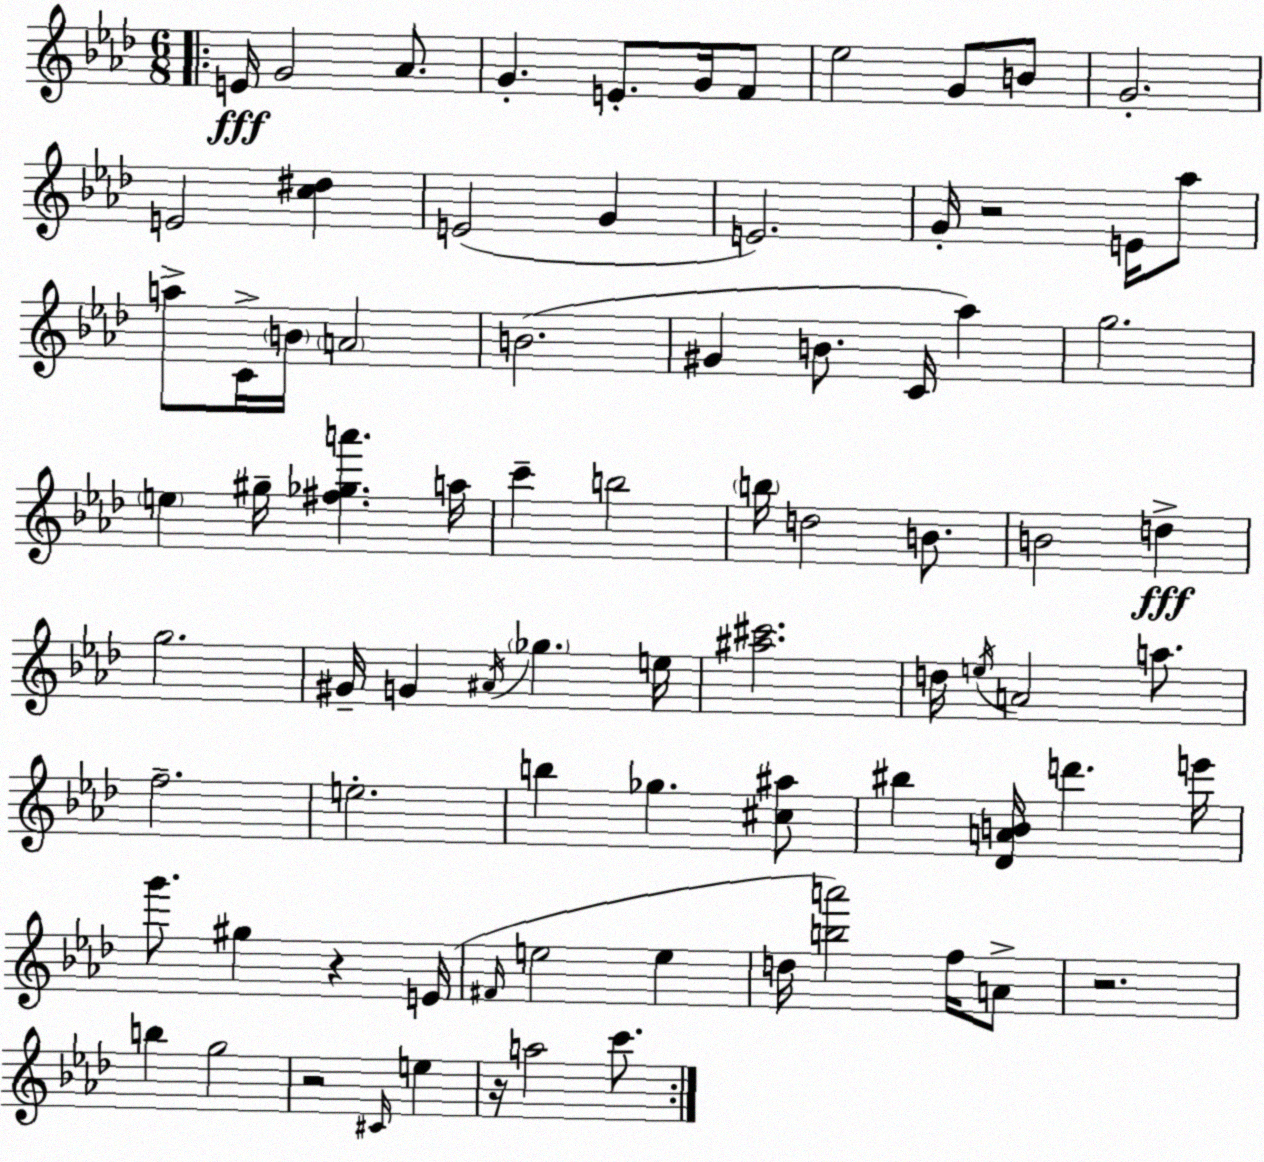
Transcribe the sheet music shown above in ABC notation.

X:1
T:
M:6/8
L:1/8
K:Fm
|: !fff!=E/2 G4 A3/2 | .G3 .=E3/2 G/2 F | e4 G =B | .G6 |
=E4 [c^d]2 | (=E4 G2 | =E6) | .G/2 z4 =E/2 a |
!accent!=a !accent!C/2 =B/2 =A4 | (=B6 | ^G2 =B3/2 C/2 a2) | g6 |
=e2 !tenuto!^g/2 [^f_g=a']3 =a/2 | !tenuto!c'2 =b4 | =b/2 =d4 =B3/2 | =B4 !fff!!accent!=d2 |
g6 | !tenuto!^G/2 =G2 {/^A/2} _g3 =e/2 | [^a^c']6 | =d/2 {/=e/2} =A4 =a3/2 |
!tenuto!f6 | .=e6 | =b2 _g3 [^c^a] | ^b2 [D=A=B]/2 =d'3 =e'/2 |
g'3/2 ^g2 z2 (=E/2 | {^F/2} =e4 =e2 | =d/2 [=b=a']4) f/2 !accent!=A | z6 |
=b2 g4 | z4 {^C/2} =e2 | z/2 =a4 c'3/2 :|